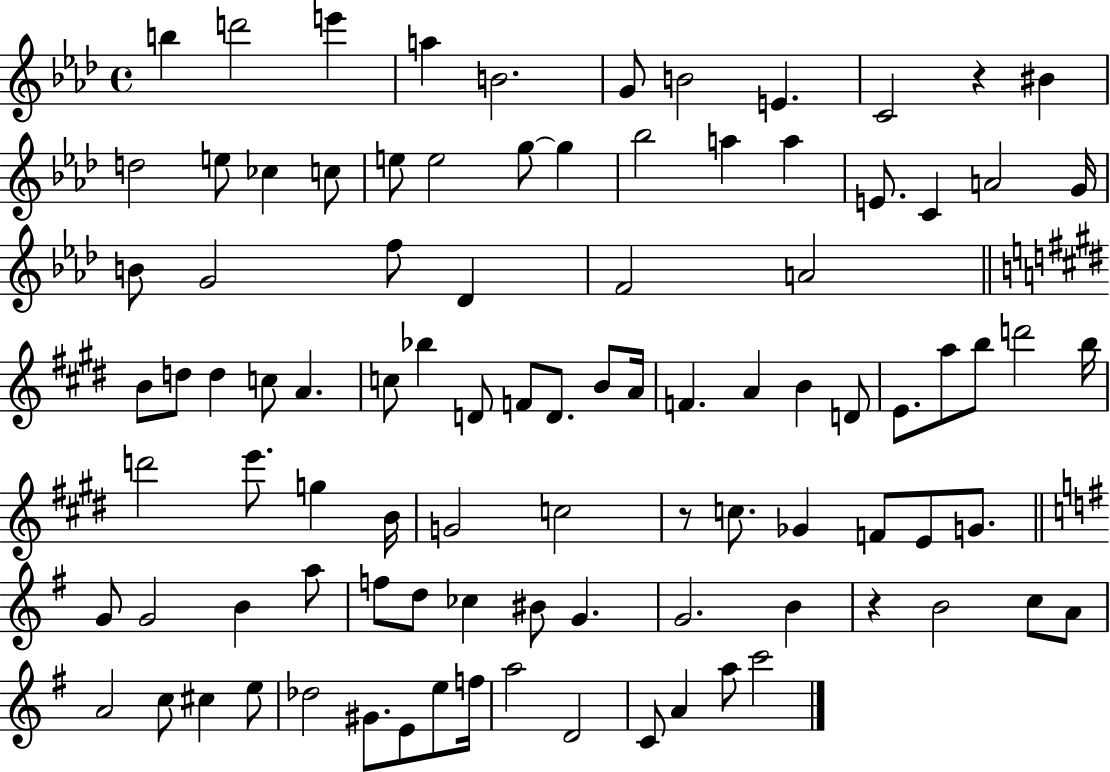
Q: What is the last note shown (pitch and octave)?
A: C6